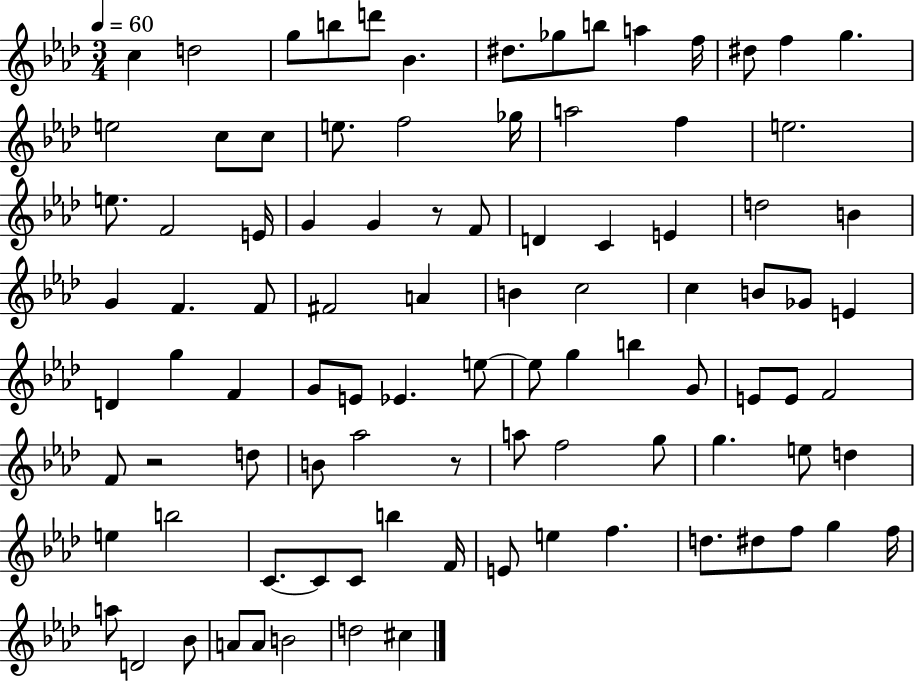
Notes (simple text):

C5/q D5/h G5/e B5/e D6/e Bb4/q. D#5/e. Gb5/e B5/e A5/q F5/s D#5/e F5/q G5/q. E5/h C5/e C5/e E5/e. F5/h Gb5/s A5/h F5/q E5/h. E5/e. F4/h E4/s G4/q G4/q R/e F4/e D4/q C4/q E4/q D5/h B4/q G4/q F4/q. F4/e F#4/h A4/q B4/q C5/h C5/q B4/e Gb4/e E4/q D4/q G5/q F4/q G4/e E4/e Eb4/q. E5/e E5/e G5/q B5/q G4/e E4/e E4/e F4/h F4/e R/h D5/e B4/e Ab5/h R/e A5/e F5/h G5/e G5/q. E5/e D5/q E5/q B5/h C4/e. C4/e C4/e B5/q F4/s E4/e E5/q F5/q. D5/e. D#5/e F5/e G5/q F5/s A5/e D4/h Bb4/e A4/e A4/e B4/h D5/h C#5/q